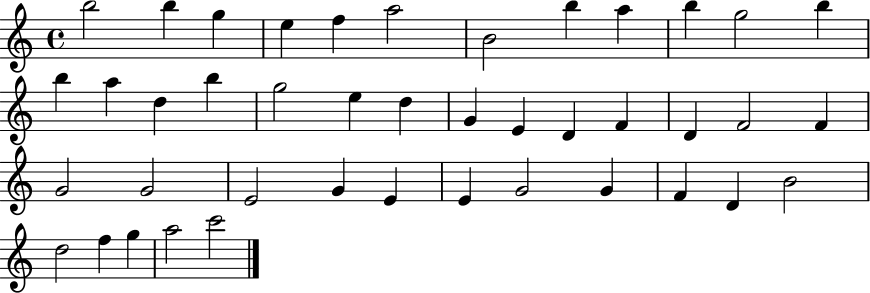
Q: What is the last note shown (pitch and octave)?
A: C6